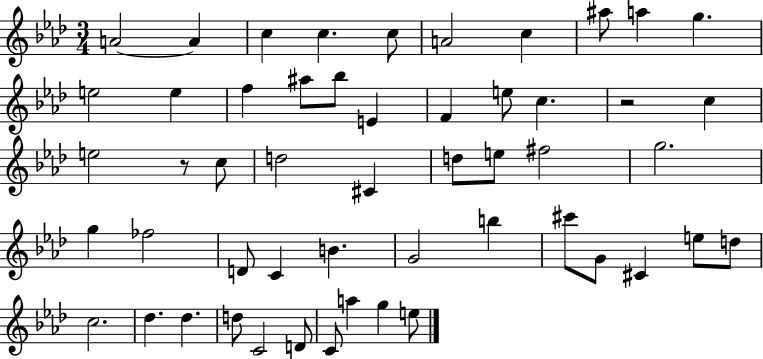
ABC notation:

X:1
T:
M:3/4
L:1/8
K:Ab
=A4- =A2 | c2 c3 c | =A4 c2 | ^a =a2 g3 |
=e4 =e2 | f2 ^a b =E2 | F2 =e c3 | z4 c2 |
=e4 z c | =d4 ^C2 | =d =e ^f4 | g6 |
g2 _f4 | =D C2 =B3 | G4 =b2 | ^c' G ^C2 =e =d |
c6 | d3 d3 | =d C4 =D | C =a2 g2 =e |]